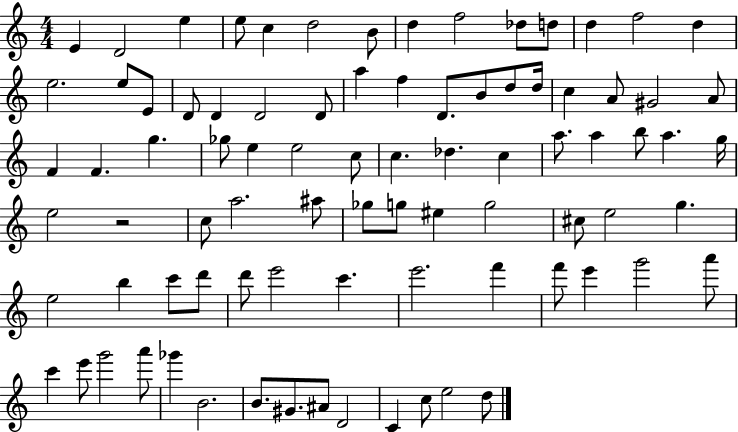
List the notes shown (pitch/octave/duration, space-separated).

E4/q D4/h E5/q E5/e C5/q D5/h B4/e D5/q F5/h Db5/e D5/e D5/q F5/h D5/q E5/h. E5/e E4/e D4/e D4/q D4/h D4/e A5/q F5/q D4/e. B4/e D5/e D5/s C5/q A4/e G#4/h A4/e F4/q F4/q. G5/q. Gb5/e E5/q E5/h C5/e C5/q. Db5/q. C5/q A5/e. A5/q B5/e A5/q. G5/s E5/h R/h C5/e A5/h. A#5/e Gb5/e G5/e E#5/q G5/h C#5/e E5/h G5/q. E5/h B5/q C6/e D6/e D6/e E6/h C6/q. E6/h. F6/q F6/e E6/q G6/h A6/e C6/q E6/e G6/h A6/e Gb6/q B4/h. B4/e. G#4/e. A#4/e D4/h C4/q C5/e E5/h D5/e